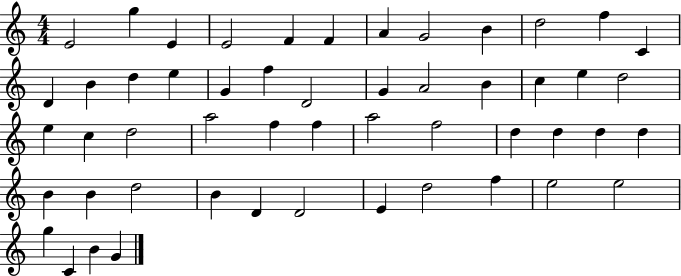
X:1
T:
M:4/4
L:1/8
K:C
E4 g2 E2 | E4 F2 F2 | A2 G4 B2 | d4 f2 C2 |
D2 B2 d2 e2 | G2 f2 D4 | G2 A4 B2 | c2 e2 d4 |
e2 c2 d4 | a4 f2 f2 | a4 f4 | d2 d2 d2 d2 |
B2 B2 d4 | B2 D2 D4 | E2 d4 f2 | e4 e4 |
g2 C2 B2 G2 |]